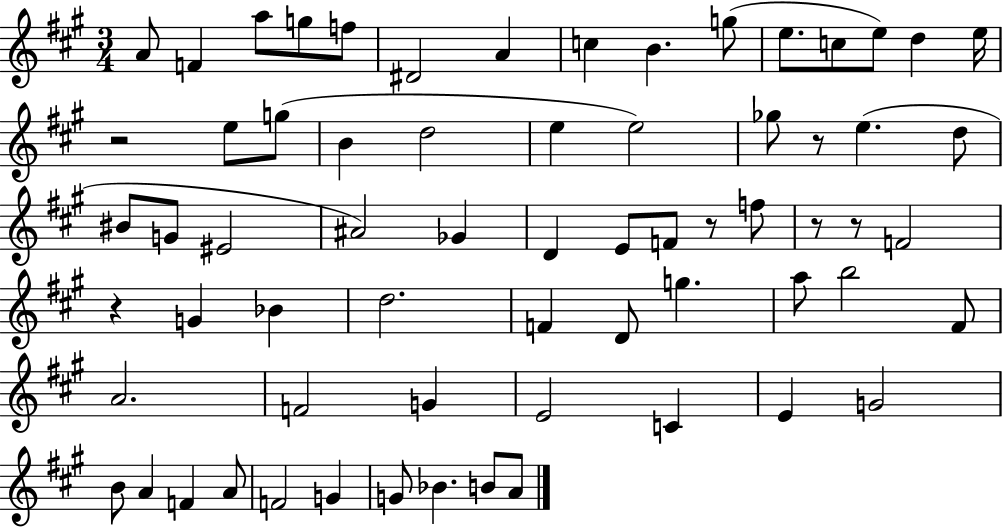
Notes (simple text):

A4/e F4/q A5/e G5/e F5/e D#4/h A4/q C5/q B4/q. G5/e E5/e. C5/e E5/e D5/q E5/s R/h E5/e G5/e B4/q D5/h E5/q E5/h Gb5/e R/e E5/q. D5/e B#4/e G4/e E#4/h A#4/h Gb4/q D4/q E4/e F4/e R/e F5/e R/e R/e F4/h R/q G4/q Bb4/q D5/h. F4/q D4/e G5/q. A5/e B5/h F#4/e A4/h. F4/h G4/q E4/h C4/q E4/q G4/h B4/e A4/q F4/q A4/e F4/h G4/q G4/e Bb4/q. B4/e A4/e